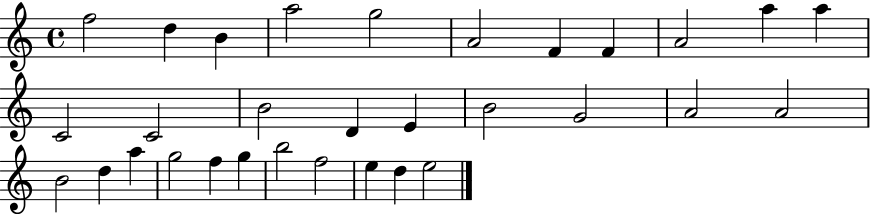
X:1
T:
M:C
L:1/8
K:C
f4 d2 B2 | a4 g4 | A4 F2 F2 | A4 a2 a2 |
C4 C4 | B4 D2 E2 | B4 G4 | A4 A4 |
B4 d2 a2 | g4 f2 g2 | b4 f4 | e2 d2 e4 |]